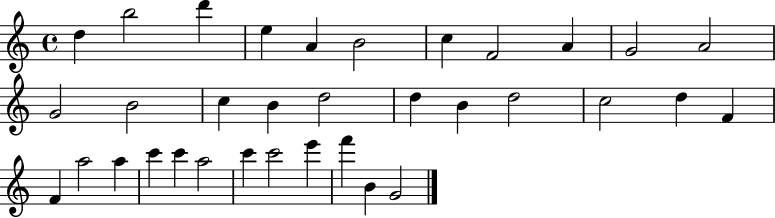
D5/q B5/h D6/q E5/q A4/q B4/h C5/q F4/h A4/q G4/h A4/h G4/h B4/h C5/q B4/q D5/h D5/q B4/q D5/h C5/h D5/q F4/q F4/q A5/h A5/q C6/q C6/q A5/h C6/q C6/h E6/q F6/q B4/q G4/h